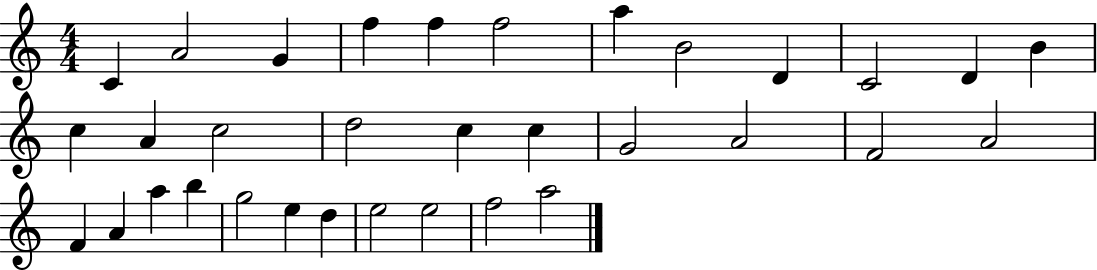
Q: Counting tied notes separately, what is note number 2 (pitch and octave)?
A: A4